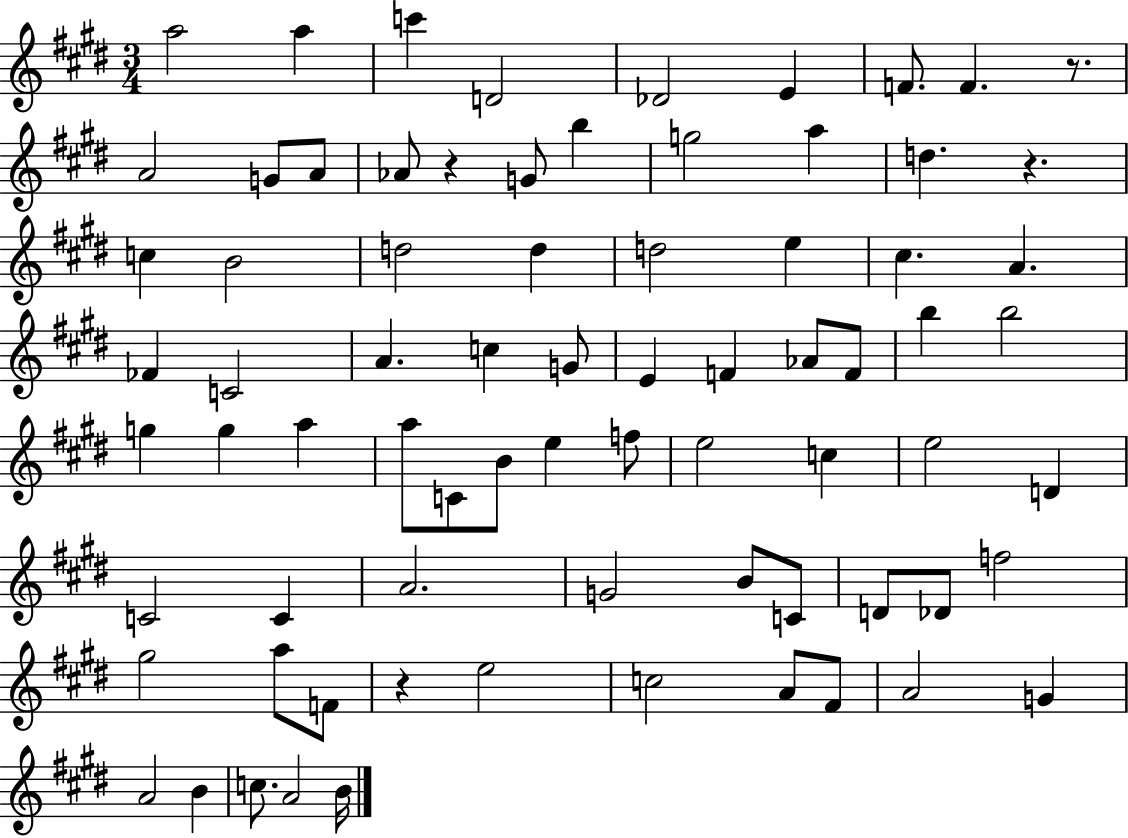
A5/h A5/q C6/q D4/h Db4/h E4/q F4/e. F4/q. R/e. A4/h G4/e A4/e Ab4/e R/q G4/e B5/q G5/h A5/q D5/q. R/q. C5/q B4/h D5/h D5/q D5/h E5/q C#5/q. A4/q. Fb4/q C4/h A4/q. C5/q G4/e E4/q F4/q Ab4/e F4/e B5/q B5/h G5/q G5/q A5/q A5/e C4/e B4/e E5/q F5/e E5/h C5/q E5/h D4/q C4/h C4/q A4/h. G4/h B4/e C4/e D4/e Db4/e F5/h G#5/h A5/e F4/e R/q E5/h C5/h A4/e F#4/e A4/h G4/q A4/h B4/q C5/e. A4/h B4/s